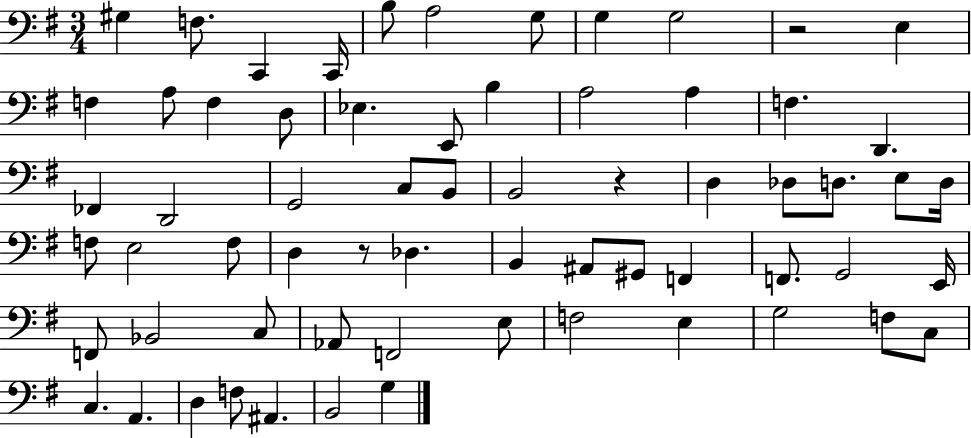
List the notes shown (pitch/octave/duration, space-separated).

G#3/q F3/e. C2/q C2/s B3/e A3/h G3/e G3/q G3/h R/h E3/q F3/q A3/e F3/q D3/e Eb3/q. E2/e B3/q A3/h A3/q F3/q. D2/q. Fb2/q D2/h G2/h C3/e B2/e B2/h R/q D3/q Db3/e D3/e. E3/e D3/s F3/e E3/h F3/e D3/q R/e Db3/q. B2/q A#2/e G#2/e F2/q F2/e. G2/h E2/s F2/e Bb2/h C3/e Ab2/e F2/h E3/e F3/h E3/q G3/h F3/e C3/e C3/q. A2/q. D3/q F3/e A#2/q. B2/h G3/q